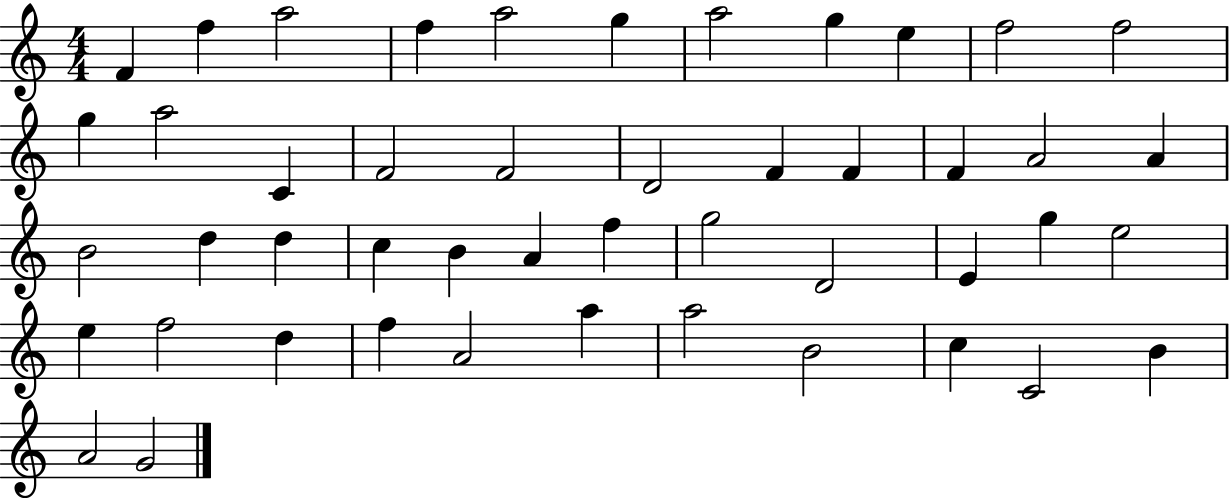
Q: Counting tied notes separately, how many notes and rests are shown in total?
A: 47